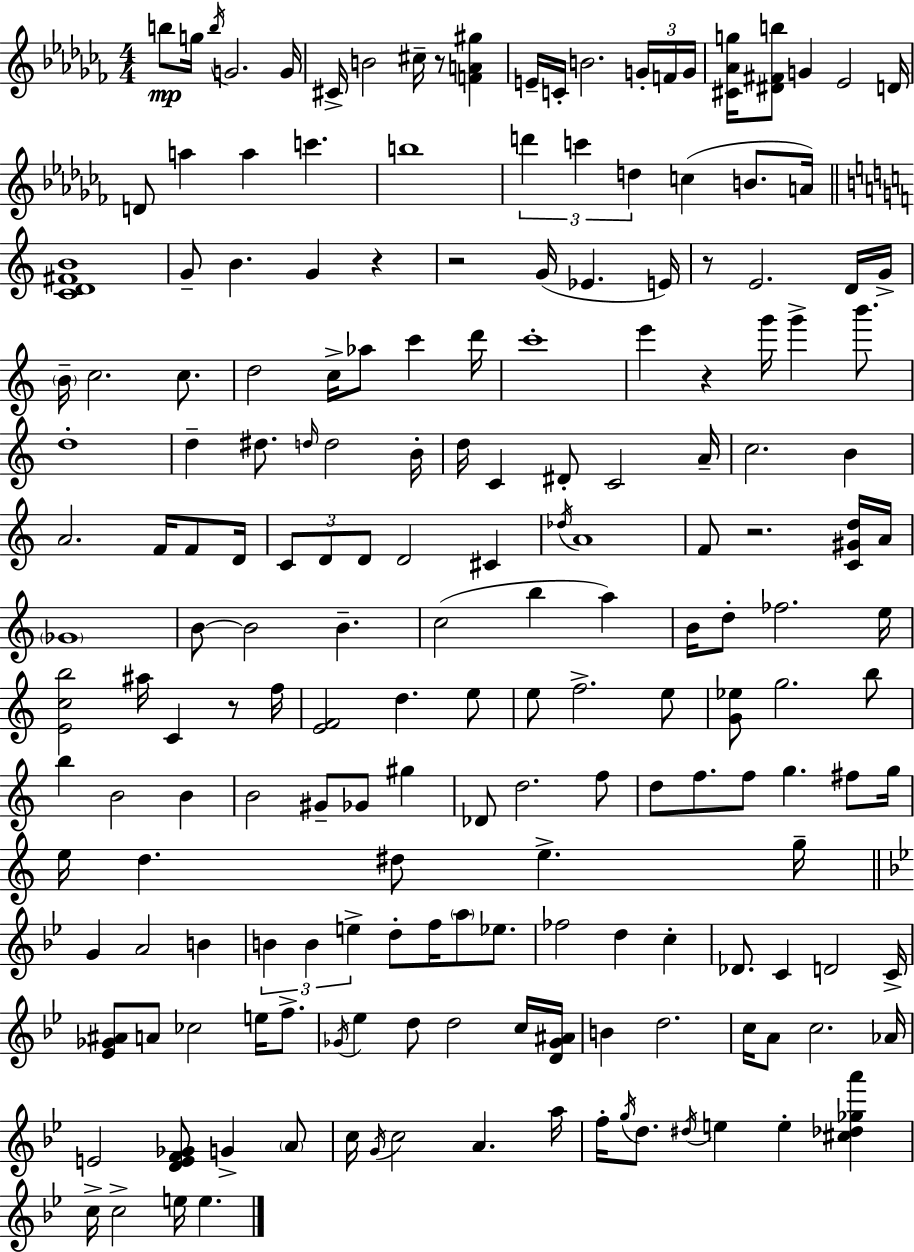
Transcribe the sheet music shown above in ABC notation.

X:1
T:
M:4/4
L:1/8
K:Abm
!mp!=b =g/2 {/=b/2} =G6 =G/2 | !accent!^C/2 =B4 !tenuto!^c/2 z [=F=A^g]2 | !tenuto!=E/2 .=C/2 =B6 (3.=G/2 =F/2 =G/2 | [^CA=g]/2 [^D^F=b] =G2 E4 =D/2 |
=D =a2 =a2 =c'3 | =b8 | (3=d'2 =c'2 =d2 (=c2 =B3/2 =A/2) ||
K:Am
[CD^FB]8 | !tenuto!G B3 G2 z2 | z4 (G/2 _E3 =E/2) | z E6 D/2 !accent!G/2 |
!tenuto!B/2 c6 c3/2 | d4 !accent!c/2 _a c'2 d'/2 | .c'8 | e'2 z2 g'/2 !accent!g'2 b'3/2 |
.d8 | !tenuto!d2 ^d3/2 {=d/2} =d4 .B/2 | d/2 C2 .^D C4 !tenuto!A/2 | c6 B2 |
A6 F/2 F D/2 | (3C D D D4 ^C2 | {/_d/2} A8 | F z6 [C^Gd]/2 A/2 |
_G8 | B- B4 !tenuto!B3 | (c4 b2 a2) | B/2 .d _f6 e/2 |
[Ecb]4 ^a/2 C2 z f/2 | [EF]4 d3 e | e !accent!f6 e | [G_e] g6 b |
b2 B4 B2 | B4 !tenuto!^G _G ^g2 | _D =d6 f | d f3/2 f g3 ^f g/2 |
e/2 d3 ^d !accent!e3 !tenuto!g/2 ||
K:Bb
G2 A4 =B2 | (3=B2 =B2 !accent!=e2 .d f/2 a _e3/2 | _f4 d2 .c2 | _D3/2 C2 =D4 !accent!C/2 |
[E_G^A] =A _c4 =e/2 !accent!f3/2 | {/_G/2} e2 d d4 c/2 [D_G^A]/2 | =B2 d6 | c/2 A c6 _A/2 |
=E4 [D=EF_G] !accent!=G2 A | c/2 {/G/2} c4 A3 a/2 | .f/2 {/g/2} d3/2 {/^d/2} =e2 .=e2 [^c_d_ga']2 | !accent!c/2 !accent!c4 =e/2 =e3 |]